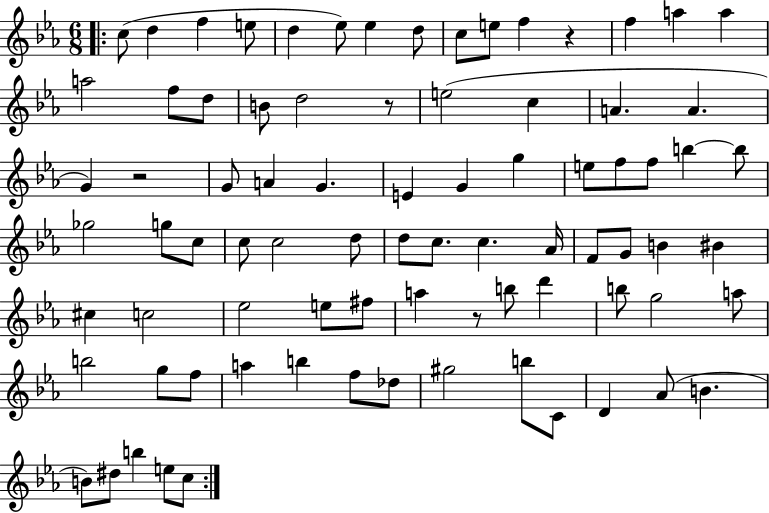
C5/e D5/q F5/q E5/e D5/q Eb5/e Eb5/q D5/e C5/e E5/e F5/q R/q F5/q A5/q A5/q A5/h F5/e D5/e B4/e D5/h R/e E5/h C5/q A4/q. A4/q. G4/q R/h G4/e A4/q G4/q. E4/q G4/q G5/q E5/e F5/e F5/e B5/q B5/e Gb5/h G5/e C5/e C5/e C5/h D5/e D5/e C5/e. C5/q. Ab4/s F4/e G4/e B4/q B#4/q C#5/q C5/h Eb5/h E5/e F#5/e A5/q R/e B5/e D6/q B5/e G5/h A5/e B5/h G5/e F5/e A5/q B5/q F5/e Db5/e G#5/h B5/e C4/e D4/q Ab4/e B4/q. B4/e D#5/e B5/q E5/e C5/e